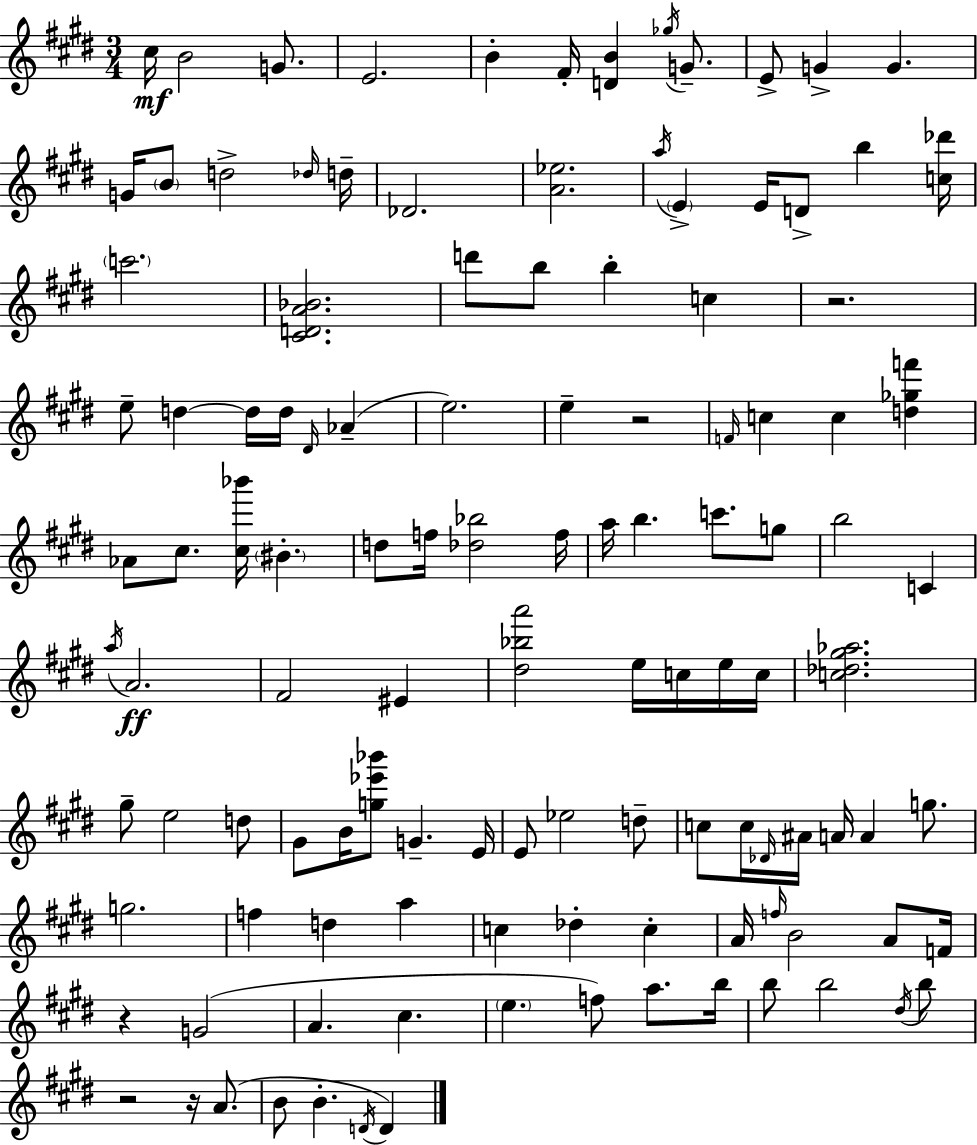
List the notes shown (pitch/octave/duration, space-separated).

C#5/s B4/h G4/e. E4/h. B4/q F#4/s [D4,B4]/q {Gb5/s} G4/e. E4/e G4/q G4/q. G4/s B4/e D5/h {Db5/s} D5/s Db4/h. [A4,Eb5]/h. {A5/s} E4/q E4/s D4/e B5/q [C5,Db6]/s C6/h. [C#4,D4,A4,Bb4]/h. D6/e B5/e B5/q C5/q R/h. E5/e D5/q D5/s D5/s {D#4/s} Ab4/q E5/h. E5/q R/h {F4/s} C5/q C5/q [D5,Gb5,F6]/q Ab4/e C#5/e. [C#5,Bb6]/s B#4/q. D5/e F5/s [Db5,Bb5]/h F5/s A5/s B5/q. C6/e. G5/e B5/h C4/q {A5/s} A4/h. F#4/h E#4/q [D#5,Bb5,A6]/h E5/s C5/s E5/s C5/s [C5,Db5,G#5,Ab5]/h. G#5/e E5/h D5/e G#4/e B4/s [G5,Eb6,Bb6]/e G4/q. E4/s E4/e Eb5/h D5/e C5/e C5/s {Db4/s} A#4/s A4/s A4/q G5/e. G5/h. F5/q D5/q A5/q C5/q Db5/q C5/q A4/s {F5/s} B4/h A4/e F4/s R/q G4/h A4/q. C#5/q. E5/q. F5/e A5/e. B5/s B5/e B5/h {D#5/s} B5/e R/h R/s A4/e. B4/e B4/q. {D4/s} D4/q